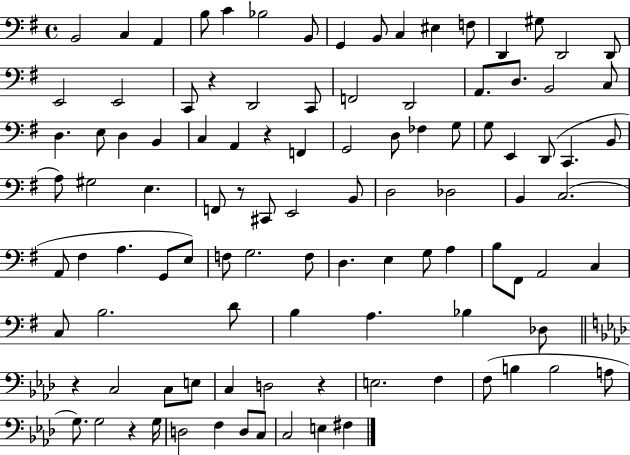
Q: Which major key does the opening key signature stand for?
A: G major